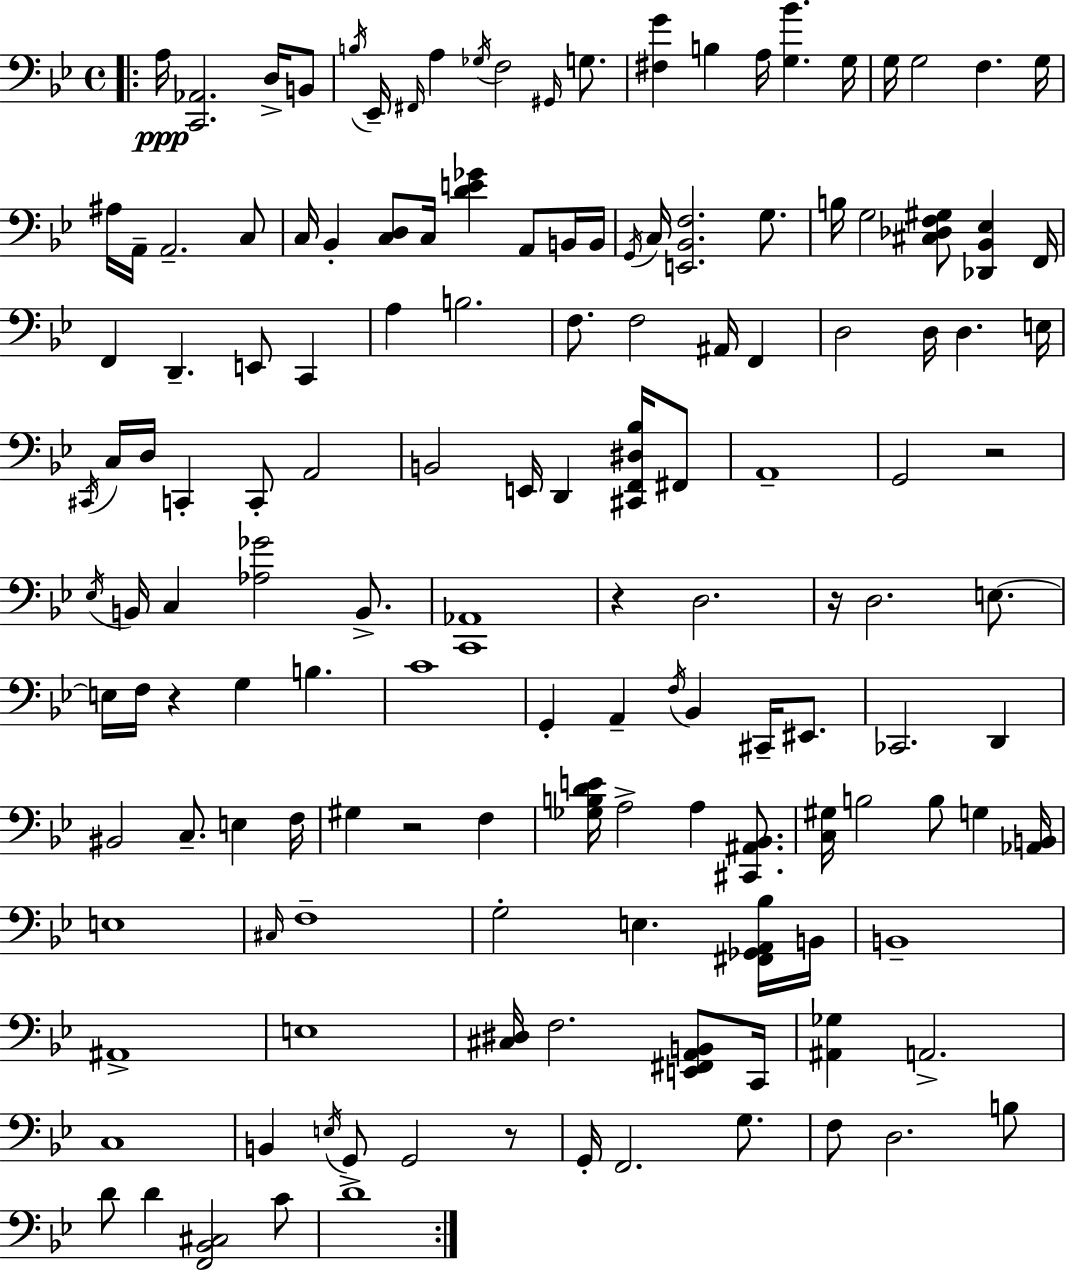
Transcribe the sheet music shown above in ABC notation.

X:1
T:
M:C
L:1/8
K:Bb clef=bass
|: !ppp!A,/2 [C,,_A,,]6 !accent!D,/2 =B,, | {/=B,/2} !tenuto!E,,/2 {^F,,/2} A,2 {/_G,/2} =F,4 {^G,,/2} =G,3/2 | [^F,G]2 =B,2 A,/2 [G,_B]3 G,/2 | G,/2 G,4 F,3 G,/2 |
^A,/2 !tenuto!=A,,/2 !tenuto!=A,,6 C, | C,/2 .B,,2 [C,D,] C,/2 [D=E_G]2 A,, =B,,/2 =B,,/2 | {/G,,/2} C,/2 [=E,,B,,F,]6 G,3/2 | =B,/2 G,4 [^C,_D,F,^G,] [_D,,_B,,E,]2 F,,/2 |
F,,2 !tenuto!D,,3 =E,, C,,2 | A,2 =B,6 | F,3/2 F,4 ^A,,/2 F,,2 | D,4 D,/2 D,3 =E,/2 |
{/^C,,/2} =C,/2 D,/2 .=C,,2 .=C,, A,,4 | =B,,4 =E,,/2 D,,2 [^C,,F,,^D,_B,]/2 ^F,, | !tenuto!A,,8 | G,,4 z4 |
{/E,/2} =B,,/2 C,2 [_A,_G]4 !accent!=B,,3/2 | [C,,_A,,]8 | z2 D,6 | z/2 D,6 =E,3/2- |
=E,/2 F,/2 z2 G,2 =B,3 | C8 | .G,,2 !tenuto!A,,2 {/F,/2} B,,2 !tenuto!^C,,/2 ^E,,3/2 | _C,,6 D,,2 |
^B,,4 !tenuto!C,3/2 =E,2 F,/2 | ^G,2 z4 F,2 | [_G,=B,D=E]/2 !accent!A,4 A,2 [^C,,^A,,_B,,]3/2 | [C,^G,]/2 =B,4 =B, =G,2 [_A,,=B,,]/2 |
=E,8 | {^C,/2} !tenuto!F,8 | .G,4 =E,3 [^F,,_G,,A,,B,]/2 =B,,/2 | !tenuto!=B,,8 |
!accent!^A,,8 | =E,8 | [^C,^D,]/2 F,6 [=E,,^F,,A,,=B,,] =C,,/2 | [^A,,_G,]2 !accent!=A,,6 |
C,8 | =B,,2 {/=E,/2} !accent!G,, G,,4 z | .G,,/2 F,,6 G,3/2 | F, D,6 =B, |
D D2 [F,,B,,^C,]4 =C | D8 :|